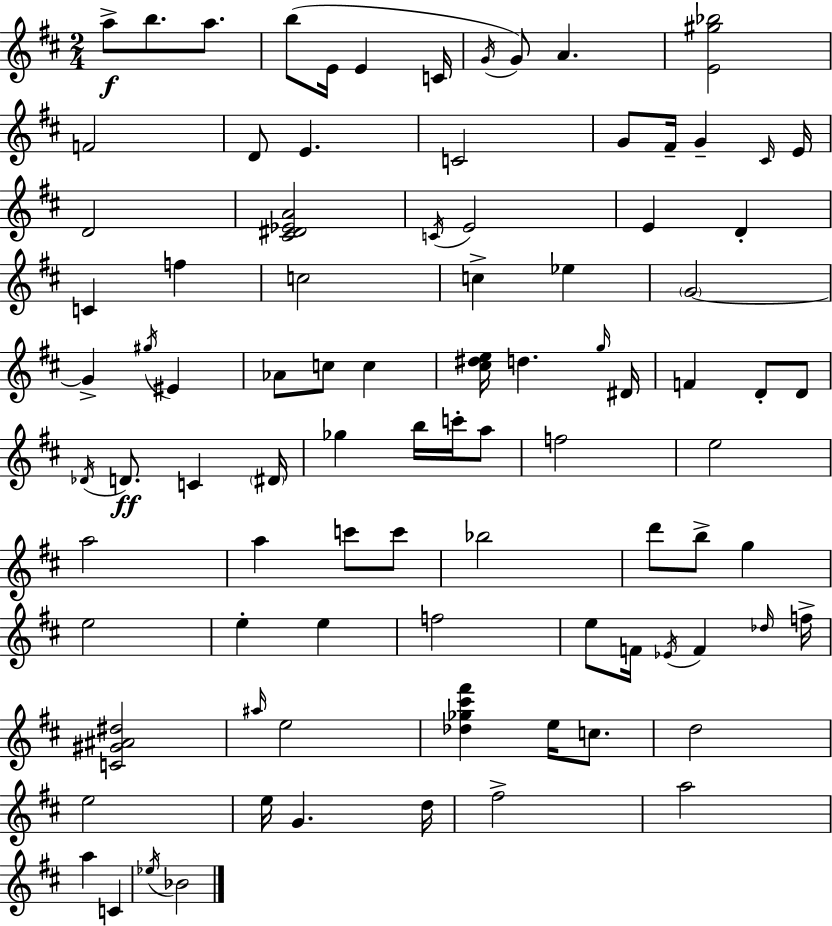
{
  \clef treble
  \numericTimeSignature
  \time 2/4
  \key d \major
  a''8->\f b''8. a''8. | b''8( e'16 e'4 c'16 | \acciaccatura { g'16 }) g'8 a'4. | <e' gis'' bes''>2 | \break f'2 | d'8 e'4. | c'2 | g'8 fis'16-- g'4-- \grace { cis'16 } e'16 | \break d'2 | <cis' dis' ees' a'>2 | \acciaccatura { c'16 } e'2 | e'4 d'4-. | \break c'4 f''4 | c''2 | c''4-> ees''4 | \parenthesize g'2~ | \break g'4-> \acciaccatura { gis''16 } eis'4 | aes'8 c''8 c''4 | <cis'' dis'' e''>16 d''4. \grace { g''16 } dis'16 | f'4 d'8-. d'8 | \break \acciaccatura { des'16 }\ff d'8. c'4 \parenthesize dis'16 | ges''4 b''16 c'''16-. a''8 | f''2 | e''2 | \break a''2 | a''4 c'''8 c'''8 | bes''2 | d'''8 b''8-> g''4 | \break e''2 | e''4-. e''4 | f''2 | e''8 f'16 \acciaccatura { ees'16 } f'4 \grace { des''16 } f''16-> | \break <c' gis' ais' dis''>2 | \grace { ais''16 } e''2 | <des'' ges'' cis''' fis'''>4 e''16 c''8. | d''2 | \break e''2 | e''16 g'4. d''16 | fis''2-> | a''2 | \break a''4 c'4 | \acciaccatura { ees''16 } bes'2 | \bar "|."
}